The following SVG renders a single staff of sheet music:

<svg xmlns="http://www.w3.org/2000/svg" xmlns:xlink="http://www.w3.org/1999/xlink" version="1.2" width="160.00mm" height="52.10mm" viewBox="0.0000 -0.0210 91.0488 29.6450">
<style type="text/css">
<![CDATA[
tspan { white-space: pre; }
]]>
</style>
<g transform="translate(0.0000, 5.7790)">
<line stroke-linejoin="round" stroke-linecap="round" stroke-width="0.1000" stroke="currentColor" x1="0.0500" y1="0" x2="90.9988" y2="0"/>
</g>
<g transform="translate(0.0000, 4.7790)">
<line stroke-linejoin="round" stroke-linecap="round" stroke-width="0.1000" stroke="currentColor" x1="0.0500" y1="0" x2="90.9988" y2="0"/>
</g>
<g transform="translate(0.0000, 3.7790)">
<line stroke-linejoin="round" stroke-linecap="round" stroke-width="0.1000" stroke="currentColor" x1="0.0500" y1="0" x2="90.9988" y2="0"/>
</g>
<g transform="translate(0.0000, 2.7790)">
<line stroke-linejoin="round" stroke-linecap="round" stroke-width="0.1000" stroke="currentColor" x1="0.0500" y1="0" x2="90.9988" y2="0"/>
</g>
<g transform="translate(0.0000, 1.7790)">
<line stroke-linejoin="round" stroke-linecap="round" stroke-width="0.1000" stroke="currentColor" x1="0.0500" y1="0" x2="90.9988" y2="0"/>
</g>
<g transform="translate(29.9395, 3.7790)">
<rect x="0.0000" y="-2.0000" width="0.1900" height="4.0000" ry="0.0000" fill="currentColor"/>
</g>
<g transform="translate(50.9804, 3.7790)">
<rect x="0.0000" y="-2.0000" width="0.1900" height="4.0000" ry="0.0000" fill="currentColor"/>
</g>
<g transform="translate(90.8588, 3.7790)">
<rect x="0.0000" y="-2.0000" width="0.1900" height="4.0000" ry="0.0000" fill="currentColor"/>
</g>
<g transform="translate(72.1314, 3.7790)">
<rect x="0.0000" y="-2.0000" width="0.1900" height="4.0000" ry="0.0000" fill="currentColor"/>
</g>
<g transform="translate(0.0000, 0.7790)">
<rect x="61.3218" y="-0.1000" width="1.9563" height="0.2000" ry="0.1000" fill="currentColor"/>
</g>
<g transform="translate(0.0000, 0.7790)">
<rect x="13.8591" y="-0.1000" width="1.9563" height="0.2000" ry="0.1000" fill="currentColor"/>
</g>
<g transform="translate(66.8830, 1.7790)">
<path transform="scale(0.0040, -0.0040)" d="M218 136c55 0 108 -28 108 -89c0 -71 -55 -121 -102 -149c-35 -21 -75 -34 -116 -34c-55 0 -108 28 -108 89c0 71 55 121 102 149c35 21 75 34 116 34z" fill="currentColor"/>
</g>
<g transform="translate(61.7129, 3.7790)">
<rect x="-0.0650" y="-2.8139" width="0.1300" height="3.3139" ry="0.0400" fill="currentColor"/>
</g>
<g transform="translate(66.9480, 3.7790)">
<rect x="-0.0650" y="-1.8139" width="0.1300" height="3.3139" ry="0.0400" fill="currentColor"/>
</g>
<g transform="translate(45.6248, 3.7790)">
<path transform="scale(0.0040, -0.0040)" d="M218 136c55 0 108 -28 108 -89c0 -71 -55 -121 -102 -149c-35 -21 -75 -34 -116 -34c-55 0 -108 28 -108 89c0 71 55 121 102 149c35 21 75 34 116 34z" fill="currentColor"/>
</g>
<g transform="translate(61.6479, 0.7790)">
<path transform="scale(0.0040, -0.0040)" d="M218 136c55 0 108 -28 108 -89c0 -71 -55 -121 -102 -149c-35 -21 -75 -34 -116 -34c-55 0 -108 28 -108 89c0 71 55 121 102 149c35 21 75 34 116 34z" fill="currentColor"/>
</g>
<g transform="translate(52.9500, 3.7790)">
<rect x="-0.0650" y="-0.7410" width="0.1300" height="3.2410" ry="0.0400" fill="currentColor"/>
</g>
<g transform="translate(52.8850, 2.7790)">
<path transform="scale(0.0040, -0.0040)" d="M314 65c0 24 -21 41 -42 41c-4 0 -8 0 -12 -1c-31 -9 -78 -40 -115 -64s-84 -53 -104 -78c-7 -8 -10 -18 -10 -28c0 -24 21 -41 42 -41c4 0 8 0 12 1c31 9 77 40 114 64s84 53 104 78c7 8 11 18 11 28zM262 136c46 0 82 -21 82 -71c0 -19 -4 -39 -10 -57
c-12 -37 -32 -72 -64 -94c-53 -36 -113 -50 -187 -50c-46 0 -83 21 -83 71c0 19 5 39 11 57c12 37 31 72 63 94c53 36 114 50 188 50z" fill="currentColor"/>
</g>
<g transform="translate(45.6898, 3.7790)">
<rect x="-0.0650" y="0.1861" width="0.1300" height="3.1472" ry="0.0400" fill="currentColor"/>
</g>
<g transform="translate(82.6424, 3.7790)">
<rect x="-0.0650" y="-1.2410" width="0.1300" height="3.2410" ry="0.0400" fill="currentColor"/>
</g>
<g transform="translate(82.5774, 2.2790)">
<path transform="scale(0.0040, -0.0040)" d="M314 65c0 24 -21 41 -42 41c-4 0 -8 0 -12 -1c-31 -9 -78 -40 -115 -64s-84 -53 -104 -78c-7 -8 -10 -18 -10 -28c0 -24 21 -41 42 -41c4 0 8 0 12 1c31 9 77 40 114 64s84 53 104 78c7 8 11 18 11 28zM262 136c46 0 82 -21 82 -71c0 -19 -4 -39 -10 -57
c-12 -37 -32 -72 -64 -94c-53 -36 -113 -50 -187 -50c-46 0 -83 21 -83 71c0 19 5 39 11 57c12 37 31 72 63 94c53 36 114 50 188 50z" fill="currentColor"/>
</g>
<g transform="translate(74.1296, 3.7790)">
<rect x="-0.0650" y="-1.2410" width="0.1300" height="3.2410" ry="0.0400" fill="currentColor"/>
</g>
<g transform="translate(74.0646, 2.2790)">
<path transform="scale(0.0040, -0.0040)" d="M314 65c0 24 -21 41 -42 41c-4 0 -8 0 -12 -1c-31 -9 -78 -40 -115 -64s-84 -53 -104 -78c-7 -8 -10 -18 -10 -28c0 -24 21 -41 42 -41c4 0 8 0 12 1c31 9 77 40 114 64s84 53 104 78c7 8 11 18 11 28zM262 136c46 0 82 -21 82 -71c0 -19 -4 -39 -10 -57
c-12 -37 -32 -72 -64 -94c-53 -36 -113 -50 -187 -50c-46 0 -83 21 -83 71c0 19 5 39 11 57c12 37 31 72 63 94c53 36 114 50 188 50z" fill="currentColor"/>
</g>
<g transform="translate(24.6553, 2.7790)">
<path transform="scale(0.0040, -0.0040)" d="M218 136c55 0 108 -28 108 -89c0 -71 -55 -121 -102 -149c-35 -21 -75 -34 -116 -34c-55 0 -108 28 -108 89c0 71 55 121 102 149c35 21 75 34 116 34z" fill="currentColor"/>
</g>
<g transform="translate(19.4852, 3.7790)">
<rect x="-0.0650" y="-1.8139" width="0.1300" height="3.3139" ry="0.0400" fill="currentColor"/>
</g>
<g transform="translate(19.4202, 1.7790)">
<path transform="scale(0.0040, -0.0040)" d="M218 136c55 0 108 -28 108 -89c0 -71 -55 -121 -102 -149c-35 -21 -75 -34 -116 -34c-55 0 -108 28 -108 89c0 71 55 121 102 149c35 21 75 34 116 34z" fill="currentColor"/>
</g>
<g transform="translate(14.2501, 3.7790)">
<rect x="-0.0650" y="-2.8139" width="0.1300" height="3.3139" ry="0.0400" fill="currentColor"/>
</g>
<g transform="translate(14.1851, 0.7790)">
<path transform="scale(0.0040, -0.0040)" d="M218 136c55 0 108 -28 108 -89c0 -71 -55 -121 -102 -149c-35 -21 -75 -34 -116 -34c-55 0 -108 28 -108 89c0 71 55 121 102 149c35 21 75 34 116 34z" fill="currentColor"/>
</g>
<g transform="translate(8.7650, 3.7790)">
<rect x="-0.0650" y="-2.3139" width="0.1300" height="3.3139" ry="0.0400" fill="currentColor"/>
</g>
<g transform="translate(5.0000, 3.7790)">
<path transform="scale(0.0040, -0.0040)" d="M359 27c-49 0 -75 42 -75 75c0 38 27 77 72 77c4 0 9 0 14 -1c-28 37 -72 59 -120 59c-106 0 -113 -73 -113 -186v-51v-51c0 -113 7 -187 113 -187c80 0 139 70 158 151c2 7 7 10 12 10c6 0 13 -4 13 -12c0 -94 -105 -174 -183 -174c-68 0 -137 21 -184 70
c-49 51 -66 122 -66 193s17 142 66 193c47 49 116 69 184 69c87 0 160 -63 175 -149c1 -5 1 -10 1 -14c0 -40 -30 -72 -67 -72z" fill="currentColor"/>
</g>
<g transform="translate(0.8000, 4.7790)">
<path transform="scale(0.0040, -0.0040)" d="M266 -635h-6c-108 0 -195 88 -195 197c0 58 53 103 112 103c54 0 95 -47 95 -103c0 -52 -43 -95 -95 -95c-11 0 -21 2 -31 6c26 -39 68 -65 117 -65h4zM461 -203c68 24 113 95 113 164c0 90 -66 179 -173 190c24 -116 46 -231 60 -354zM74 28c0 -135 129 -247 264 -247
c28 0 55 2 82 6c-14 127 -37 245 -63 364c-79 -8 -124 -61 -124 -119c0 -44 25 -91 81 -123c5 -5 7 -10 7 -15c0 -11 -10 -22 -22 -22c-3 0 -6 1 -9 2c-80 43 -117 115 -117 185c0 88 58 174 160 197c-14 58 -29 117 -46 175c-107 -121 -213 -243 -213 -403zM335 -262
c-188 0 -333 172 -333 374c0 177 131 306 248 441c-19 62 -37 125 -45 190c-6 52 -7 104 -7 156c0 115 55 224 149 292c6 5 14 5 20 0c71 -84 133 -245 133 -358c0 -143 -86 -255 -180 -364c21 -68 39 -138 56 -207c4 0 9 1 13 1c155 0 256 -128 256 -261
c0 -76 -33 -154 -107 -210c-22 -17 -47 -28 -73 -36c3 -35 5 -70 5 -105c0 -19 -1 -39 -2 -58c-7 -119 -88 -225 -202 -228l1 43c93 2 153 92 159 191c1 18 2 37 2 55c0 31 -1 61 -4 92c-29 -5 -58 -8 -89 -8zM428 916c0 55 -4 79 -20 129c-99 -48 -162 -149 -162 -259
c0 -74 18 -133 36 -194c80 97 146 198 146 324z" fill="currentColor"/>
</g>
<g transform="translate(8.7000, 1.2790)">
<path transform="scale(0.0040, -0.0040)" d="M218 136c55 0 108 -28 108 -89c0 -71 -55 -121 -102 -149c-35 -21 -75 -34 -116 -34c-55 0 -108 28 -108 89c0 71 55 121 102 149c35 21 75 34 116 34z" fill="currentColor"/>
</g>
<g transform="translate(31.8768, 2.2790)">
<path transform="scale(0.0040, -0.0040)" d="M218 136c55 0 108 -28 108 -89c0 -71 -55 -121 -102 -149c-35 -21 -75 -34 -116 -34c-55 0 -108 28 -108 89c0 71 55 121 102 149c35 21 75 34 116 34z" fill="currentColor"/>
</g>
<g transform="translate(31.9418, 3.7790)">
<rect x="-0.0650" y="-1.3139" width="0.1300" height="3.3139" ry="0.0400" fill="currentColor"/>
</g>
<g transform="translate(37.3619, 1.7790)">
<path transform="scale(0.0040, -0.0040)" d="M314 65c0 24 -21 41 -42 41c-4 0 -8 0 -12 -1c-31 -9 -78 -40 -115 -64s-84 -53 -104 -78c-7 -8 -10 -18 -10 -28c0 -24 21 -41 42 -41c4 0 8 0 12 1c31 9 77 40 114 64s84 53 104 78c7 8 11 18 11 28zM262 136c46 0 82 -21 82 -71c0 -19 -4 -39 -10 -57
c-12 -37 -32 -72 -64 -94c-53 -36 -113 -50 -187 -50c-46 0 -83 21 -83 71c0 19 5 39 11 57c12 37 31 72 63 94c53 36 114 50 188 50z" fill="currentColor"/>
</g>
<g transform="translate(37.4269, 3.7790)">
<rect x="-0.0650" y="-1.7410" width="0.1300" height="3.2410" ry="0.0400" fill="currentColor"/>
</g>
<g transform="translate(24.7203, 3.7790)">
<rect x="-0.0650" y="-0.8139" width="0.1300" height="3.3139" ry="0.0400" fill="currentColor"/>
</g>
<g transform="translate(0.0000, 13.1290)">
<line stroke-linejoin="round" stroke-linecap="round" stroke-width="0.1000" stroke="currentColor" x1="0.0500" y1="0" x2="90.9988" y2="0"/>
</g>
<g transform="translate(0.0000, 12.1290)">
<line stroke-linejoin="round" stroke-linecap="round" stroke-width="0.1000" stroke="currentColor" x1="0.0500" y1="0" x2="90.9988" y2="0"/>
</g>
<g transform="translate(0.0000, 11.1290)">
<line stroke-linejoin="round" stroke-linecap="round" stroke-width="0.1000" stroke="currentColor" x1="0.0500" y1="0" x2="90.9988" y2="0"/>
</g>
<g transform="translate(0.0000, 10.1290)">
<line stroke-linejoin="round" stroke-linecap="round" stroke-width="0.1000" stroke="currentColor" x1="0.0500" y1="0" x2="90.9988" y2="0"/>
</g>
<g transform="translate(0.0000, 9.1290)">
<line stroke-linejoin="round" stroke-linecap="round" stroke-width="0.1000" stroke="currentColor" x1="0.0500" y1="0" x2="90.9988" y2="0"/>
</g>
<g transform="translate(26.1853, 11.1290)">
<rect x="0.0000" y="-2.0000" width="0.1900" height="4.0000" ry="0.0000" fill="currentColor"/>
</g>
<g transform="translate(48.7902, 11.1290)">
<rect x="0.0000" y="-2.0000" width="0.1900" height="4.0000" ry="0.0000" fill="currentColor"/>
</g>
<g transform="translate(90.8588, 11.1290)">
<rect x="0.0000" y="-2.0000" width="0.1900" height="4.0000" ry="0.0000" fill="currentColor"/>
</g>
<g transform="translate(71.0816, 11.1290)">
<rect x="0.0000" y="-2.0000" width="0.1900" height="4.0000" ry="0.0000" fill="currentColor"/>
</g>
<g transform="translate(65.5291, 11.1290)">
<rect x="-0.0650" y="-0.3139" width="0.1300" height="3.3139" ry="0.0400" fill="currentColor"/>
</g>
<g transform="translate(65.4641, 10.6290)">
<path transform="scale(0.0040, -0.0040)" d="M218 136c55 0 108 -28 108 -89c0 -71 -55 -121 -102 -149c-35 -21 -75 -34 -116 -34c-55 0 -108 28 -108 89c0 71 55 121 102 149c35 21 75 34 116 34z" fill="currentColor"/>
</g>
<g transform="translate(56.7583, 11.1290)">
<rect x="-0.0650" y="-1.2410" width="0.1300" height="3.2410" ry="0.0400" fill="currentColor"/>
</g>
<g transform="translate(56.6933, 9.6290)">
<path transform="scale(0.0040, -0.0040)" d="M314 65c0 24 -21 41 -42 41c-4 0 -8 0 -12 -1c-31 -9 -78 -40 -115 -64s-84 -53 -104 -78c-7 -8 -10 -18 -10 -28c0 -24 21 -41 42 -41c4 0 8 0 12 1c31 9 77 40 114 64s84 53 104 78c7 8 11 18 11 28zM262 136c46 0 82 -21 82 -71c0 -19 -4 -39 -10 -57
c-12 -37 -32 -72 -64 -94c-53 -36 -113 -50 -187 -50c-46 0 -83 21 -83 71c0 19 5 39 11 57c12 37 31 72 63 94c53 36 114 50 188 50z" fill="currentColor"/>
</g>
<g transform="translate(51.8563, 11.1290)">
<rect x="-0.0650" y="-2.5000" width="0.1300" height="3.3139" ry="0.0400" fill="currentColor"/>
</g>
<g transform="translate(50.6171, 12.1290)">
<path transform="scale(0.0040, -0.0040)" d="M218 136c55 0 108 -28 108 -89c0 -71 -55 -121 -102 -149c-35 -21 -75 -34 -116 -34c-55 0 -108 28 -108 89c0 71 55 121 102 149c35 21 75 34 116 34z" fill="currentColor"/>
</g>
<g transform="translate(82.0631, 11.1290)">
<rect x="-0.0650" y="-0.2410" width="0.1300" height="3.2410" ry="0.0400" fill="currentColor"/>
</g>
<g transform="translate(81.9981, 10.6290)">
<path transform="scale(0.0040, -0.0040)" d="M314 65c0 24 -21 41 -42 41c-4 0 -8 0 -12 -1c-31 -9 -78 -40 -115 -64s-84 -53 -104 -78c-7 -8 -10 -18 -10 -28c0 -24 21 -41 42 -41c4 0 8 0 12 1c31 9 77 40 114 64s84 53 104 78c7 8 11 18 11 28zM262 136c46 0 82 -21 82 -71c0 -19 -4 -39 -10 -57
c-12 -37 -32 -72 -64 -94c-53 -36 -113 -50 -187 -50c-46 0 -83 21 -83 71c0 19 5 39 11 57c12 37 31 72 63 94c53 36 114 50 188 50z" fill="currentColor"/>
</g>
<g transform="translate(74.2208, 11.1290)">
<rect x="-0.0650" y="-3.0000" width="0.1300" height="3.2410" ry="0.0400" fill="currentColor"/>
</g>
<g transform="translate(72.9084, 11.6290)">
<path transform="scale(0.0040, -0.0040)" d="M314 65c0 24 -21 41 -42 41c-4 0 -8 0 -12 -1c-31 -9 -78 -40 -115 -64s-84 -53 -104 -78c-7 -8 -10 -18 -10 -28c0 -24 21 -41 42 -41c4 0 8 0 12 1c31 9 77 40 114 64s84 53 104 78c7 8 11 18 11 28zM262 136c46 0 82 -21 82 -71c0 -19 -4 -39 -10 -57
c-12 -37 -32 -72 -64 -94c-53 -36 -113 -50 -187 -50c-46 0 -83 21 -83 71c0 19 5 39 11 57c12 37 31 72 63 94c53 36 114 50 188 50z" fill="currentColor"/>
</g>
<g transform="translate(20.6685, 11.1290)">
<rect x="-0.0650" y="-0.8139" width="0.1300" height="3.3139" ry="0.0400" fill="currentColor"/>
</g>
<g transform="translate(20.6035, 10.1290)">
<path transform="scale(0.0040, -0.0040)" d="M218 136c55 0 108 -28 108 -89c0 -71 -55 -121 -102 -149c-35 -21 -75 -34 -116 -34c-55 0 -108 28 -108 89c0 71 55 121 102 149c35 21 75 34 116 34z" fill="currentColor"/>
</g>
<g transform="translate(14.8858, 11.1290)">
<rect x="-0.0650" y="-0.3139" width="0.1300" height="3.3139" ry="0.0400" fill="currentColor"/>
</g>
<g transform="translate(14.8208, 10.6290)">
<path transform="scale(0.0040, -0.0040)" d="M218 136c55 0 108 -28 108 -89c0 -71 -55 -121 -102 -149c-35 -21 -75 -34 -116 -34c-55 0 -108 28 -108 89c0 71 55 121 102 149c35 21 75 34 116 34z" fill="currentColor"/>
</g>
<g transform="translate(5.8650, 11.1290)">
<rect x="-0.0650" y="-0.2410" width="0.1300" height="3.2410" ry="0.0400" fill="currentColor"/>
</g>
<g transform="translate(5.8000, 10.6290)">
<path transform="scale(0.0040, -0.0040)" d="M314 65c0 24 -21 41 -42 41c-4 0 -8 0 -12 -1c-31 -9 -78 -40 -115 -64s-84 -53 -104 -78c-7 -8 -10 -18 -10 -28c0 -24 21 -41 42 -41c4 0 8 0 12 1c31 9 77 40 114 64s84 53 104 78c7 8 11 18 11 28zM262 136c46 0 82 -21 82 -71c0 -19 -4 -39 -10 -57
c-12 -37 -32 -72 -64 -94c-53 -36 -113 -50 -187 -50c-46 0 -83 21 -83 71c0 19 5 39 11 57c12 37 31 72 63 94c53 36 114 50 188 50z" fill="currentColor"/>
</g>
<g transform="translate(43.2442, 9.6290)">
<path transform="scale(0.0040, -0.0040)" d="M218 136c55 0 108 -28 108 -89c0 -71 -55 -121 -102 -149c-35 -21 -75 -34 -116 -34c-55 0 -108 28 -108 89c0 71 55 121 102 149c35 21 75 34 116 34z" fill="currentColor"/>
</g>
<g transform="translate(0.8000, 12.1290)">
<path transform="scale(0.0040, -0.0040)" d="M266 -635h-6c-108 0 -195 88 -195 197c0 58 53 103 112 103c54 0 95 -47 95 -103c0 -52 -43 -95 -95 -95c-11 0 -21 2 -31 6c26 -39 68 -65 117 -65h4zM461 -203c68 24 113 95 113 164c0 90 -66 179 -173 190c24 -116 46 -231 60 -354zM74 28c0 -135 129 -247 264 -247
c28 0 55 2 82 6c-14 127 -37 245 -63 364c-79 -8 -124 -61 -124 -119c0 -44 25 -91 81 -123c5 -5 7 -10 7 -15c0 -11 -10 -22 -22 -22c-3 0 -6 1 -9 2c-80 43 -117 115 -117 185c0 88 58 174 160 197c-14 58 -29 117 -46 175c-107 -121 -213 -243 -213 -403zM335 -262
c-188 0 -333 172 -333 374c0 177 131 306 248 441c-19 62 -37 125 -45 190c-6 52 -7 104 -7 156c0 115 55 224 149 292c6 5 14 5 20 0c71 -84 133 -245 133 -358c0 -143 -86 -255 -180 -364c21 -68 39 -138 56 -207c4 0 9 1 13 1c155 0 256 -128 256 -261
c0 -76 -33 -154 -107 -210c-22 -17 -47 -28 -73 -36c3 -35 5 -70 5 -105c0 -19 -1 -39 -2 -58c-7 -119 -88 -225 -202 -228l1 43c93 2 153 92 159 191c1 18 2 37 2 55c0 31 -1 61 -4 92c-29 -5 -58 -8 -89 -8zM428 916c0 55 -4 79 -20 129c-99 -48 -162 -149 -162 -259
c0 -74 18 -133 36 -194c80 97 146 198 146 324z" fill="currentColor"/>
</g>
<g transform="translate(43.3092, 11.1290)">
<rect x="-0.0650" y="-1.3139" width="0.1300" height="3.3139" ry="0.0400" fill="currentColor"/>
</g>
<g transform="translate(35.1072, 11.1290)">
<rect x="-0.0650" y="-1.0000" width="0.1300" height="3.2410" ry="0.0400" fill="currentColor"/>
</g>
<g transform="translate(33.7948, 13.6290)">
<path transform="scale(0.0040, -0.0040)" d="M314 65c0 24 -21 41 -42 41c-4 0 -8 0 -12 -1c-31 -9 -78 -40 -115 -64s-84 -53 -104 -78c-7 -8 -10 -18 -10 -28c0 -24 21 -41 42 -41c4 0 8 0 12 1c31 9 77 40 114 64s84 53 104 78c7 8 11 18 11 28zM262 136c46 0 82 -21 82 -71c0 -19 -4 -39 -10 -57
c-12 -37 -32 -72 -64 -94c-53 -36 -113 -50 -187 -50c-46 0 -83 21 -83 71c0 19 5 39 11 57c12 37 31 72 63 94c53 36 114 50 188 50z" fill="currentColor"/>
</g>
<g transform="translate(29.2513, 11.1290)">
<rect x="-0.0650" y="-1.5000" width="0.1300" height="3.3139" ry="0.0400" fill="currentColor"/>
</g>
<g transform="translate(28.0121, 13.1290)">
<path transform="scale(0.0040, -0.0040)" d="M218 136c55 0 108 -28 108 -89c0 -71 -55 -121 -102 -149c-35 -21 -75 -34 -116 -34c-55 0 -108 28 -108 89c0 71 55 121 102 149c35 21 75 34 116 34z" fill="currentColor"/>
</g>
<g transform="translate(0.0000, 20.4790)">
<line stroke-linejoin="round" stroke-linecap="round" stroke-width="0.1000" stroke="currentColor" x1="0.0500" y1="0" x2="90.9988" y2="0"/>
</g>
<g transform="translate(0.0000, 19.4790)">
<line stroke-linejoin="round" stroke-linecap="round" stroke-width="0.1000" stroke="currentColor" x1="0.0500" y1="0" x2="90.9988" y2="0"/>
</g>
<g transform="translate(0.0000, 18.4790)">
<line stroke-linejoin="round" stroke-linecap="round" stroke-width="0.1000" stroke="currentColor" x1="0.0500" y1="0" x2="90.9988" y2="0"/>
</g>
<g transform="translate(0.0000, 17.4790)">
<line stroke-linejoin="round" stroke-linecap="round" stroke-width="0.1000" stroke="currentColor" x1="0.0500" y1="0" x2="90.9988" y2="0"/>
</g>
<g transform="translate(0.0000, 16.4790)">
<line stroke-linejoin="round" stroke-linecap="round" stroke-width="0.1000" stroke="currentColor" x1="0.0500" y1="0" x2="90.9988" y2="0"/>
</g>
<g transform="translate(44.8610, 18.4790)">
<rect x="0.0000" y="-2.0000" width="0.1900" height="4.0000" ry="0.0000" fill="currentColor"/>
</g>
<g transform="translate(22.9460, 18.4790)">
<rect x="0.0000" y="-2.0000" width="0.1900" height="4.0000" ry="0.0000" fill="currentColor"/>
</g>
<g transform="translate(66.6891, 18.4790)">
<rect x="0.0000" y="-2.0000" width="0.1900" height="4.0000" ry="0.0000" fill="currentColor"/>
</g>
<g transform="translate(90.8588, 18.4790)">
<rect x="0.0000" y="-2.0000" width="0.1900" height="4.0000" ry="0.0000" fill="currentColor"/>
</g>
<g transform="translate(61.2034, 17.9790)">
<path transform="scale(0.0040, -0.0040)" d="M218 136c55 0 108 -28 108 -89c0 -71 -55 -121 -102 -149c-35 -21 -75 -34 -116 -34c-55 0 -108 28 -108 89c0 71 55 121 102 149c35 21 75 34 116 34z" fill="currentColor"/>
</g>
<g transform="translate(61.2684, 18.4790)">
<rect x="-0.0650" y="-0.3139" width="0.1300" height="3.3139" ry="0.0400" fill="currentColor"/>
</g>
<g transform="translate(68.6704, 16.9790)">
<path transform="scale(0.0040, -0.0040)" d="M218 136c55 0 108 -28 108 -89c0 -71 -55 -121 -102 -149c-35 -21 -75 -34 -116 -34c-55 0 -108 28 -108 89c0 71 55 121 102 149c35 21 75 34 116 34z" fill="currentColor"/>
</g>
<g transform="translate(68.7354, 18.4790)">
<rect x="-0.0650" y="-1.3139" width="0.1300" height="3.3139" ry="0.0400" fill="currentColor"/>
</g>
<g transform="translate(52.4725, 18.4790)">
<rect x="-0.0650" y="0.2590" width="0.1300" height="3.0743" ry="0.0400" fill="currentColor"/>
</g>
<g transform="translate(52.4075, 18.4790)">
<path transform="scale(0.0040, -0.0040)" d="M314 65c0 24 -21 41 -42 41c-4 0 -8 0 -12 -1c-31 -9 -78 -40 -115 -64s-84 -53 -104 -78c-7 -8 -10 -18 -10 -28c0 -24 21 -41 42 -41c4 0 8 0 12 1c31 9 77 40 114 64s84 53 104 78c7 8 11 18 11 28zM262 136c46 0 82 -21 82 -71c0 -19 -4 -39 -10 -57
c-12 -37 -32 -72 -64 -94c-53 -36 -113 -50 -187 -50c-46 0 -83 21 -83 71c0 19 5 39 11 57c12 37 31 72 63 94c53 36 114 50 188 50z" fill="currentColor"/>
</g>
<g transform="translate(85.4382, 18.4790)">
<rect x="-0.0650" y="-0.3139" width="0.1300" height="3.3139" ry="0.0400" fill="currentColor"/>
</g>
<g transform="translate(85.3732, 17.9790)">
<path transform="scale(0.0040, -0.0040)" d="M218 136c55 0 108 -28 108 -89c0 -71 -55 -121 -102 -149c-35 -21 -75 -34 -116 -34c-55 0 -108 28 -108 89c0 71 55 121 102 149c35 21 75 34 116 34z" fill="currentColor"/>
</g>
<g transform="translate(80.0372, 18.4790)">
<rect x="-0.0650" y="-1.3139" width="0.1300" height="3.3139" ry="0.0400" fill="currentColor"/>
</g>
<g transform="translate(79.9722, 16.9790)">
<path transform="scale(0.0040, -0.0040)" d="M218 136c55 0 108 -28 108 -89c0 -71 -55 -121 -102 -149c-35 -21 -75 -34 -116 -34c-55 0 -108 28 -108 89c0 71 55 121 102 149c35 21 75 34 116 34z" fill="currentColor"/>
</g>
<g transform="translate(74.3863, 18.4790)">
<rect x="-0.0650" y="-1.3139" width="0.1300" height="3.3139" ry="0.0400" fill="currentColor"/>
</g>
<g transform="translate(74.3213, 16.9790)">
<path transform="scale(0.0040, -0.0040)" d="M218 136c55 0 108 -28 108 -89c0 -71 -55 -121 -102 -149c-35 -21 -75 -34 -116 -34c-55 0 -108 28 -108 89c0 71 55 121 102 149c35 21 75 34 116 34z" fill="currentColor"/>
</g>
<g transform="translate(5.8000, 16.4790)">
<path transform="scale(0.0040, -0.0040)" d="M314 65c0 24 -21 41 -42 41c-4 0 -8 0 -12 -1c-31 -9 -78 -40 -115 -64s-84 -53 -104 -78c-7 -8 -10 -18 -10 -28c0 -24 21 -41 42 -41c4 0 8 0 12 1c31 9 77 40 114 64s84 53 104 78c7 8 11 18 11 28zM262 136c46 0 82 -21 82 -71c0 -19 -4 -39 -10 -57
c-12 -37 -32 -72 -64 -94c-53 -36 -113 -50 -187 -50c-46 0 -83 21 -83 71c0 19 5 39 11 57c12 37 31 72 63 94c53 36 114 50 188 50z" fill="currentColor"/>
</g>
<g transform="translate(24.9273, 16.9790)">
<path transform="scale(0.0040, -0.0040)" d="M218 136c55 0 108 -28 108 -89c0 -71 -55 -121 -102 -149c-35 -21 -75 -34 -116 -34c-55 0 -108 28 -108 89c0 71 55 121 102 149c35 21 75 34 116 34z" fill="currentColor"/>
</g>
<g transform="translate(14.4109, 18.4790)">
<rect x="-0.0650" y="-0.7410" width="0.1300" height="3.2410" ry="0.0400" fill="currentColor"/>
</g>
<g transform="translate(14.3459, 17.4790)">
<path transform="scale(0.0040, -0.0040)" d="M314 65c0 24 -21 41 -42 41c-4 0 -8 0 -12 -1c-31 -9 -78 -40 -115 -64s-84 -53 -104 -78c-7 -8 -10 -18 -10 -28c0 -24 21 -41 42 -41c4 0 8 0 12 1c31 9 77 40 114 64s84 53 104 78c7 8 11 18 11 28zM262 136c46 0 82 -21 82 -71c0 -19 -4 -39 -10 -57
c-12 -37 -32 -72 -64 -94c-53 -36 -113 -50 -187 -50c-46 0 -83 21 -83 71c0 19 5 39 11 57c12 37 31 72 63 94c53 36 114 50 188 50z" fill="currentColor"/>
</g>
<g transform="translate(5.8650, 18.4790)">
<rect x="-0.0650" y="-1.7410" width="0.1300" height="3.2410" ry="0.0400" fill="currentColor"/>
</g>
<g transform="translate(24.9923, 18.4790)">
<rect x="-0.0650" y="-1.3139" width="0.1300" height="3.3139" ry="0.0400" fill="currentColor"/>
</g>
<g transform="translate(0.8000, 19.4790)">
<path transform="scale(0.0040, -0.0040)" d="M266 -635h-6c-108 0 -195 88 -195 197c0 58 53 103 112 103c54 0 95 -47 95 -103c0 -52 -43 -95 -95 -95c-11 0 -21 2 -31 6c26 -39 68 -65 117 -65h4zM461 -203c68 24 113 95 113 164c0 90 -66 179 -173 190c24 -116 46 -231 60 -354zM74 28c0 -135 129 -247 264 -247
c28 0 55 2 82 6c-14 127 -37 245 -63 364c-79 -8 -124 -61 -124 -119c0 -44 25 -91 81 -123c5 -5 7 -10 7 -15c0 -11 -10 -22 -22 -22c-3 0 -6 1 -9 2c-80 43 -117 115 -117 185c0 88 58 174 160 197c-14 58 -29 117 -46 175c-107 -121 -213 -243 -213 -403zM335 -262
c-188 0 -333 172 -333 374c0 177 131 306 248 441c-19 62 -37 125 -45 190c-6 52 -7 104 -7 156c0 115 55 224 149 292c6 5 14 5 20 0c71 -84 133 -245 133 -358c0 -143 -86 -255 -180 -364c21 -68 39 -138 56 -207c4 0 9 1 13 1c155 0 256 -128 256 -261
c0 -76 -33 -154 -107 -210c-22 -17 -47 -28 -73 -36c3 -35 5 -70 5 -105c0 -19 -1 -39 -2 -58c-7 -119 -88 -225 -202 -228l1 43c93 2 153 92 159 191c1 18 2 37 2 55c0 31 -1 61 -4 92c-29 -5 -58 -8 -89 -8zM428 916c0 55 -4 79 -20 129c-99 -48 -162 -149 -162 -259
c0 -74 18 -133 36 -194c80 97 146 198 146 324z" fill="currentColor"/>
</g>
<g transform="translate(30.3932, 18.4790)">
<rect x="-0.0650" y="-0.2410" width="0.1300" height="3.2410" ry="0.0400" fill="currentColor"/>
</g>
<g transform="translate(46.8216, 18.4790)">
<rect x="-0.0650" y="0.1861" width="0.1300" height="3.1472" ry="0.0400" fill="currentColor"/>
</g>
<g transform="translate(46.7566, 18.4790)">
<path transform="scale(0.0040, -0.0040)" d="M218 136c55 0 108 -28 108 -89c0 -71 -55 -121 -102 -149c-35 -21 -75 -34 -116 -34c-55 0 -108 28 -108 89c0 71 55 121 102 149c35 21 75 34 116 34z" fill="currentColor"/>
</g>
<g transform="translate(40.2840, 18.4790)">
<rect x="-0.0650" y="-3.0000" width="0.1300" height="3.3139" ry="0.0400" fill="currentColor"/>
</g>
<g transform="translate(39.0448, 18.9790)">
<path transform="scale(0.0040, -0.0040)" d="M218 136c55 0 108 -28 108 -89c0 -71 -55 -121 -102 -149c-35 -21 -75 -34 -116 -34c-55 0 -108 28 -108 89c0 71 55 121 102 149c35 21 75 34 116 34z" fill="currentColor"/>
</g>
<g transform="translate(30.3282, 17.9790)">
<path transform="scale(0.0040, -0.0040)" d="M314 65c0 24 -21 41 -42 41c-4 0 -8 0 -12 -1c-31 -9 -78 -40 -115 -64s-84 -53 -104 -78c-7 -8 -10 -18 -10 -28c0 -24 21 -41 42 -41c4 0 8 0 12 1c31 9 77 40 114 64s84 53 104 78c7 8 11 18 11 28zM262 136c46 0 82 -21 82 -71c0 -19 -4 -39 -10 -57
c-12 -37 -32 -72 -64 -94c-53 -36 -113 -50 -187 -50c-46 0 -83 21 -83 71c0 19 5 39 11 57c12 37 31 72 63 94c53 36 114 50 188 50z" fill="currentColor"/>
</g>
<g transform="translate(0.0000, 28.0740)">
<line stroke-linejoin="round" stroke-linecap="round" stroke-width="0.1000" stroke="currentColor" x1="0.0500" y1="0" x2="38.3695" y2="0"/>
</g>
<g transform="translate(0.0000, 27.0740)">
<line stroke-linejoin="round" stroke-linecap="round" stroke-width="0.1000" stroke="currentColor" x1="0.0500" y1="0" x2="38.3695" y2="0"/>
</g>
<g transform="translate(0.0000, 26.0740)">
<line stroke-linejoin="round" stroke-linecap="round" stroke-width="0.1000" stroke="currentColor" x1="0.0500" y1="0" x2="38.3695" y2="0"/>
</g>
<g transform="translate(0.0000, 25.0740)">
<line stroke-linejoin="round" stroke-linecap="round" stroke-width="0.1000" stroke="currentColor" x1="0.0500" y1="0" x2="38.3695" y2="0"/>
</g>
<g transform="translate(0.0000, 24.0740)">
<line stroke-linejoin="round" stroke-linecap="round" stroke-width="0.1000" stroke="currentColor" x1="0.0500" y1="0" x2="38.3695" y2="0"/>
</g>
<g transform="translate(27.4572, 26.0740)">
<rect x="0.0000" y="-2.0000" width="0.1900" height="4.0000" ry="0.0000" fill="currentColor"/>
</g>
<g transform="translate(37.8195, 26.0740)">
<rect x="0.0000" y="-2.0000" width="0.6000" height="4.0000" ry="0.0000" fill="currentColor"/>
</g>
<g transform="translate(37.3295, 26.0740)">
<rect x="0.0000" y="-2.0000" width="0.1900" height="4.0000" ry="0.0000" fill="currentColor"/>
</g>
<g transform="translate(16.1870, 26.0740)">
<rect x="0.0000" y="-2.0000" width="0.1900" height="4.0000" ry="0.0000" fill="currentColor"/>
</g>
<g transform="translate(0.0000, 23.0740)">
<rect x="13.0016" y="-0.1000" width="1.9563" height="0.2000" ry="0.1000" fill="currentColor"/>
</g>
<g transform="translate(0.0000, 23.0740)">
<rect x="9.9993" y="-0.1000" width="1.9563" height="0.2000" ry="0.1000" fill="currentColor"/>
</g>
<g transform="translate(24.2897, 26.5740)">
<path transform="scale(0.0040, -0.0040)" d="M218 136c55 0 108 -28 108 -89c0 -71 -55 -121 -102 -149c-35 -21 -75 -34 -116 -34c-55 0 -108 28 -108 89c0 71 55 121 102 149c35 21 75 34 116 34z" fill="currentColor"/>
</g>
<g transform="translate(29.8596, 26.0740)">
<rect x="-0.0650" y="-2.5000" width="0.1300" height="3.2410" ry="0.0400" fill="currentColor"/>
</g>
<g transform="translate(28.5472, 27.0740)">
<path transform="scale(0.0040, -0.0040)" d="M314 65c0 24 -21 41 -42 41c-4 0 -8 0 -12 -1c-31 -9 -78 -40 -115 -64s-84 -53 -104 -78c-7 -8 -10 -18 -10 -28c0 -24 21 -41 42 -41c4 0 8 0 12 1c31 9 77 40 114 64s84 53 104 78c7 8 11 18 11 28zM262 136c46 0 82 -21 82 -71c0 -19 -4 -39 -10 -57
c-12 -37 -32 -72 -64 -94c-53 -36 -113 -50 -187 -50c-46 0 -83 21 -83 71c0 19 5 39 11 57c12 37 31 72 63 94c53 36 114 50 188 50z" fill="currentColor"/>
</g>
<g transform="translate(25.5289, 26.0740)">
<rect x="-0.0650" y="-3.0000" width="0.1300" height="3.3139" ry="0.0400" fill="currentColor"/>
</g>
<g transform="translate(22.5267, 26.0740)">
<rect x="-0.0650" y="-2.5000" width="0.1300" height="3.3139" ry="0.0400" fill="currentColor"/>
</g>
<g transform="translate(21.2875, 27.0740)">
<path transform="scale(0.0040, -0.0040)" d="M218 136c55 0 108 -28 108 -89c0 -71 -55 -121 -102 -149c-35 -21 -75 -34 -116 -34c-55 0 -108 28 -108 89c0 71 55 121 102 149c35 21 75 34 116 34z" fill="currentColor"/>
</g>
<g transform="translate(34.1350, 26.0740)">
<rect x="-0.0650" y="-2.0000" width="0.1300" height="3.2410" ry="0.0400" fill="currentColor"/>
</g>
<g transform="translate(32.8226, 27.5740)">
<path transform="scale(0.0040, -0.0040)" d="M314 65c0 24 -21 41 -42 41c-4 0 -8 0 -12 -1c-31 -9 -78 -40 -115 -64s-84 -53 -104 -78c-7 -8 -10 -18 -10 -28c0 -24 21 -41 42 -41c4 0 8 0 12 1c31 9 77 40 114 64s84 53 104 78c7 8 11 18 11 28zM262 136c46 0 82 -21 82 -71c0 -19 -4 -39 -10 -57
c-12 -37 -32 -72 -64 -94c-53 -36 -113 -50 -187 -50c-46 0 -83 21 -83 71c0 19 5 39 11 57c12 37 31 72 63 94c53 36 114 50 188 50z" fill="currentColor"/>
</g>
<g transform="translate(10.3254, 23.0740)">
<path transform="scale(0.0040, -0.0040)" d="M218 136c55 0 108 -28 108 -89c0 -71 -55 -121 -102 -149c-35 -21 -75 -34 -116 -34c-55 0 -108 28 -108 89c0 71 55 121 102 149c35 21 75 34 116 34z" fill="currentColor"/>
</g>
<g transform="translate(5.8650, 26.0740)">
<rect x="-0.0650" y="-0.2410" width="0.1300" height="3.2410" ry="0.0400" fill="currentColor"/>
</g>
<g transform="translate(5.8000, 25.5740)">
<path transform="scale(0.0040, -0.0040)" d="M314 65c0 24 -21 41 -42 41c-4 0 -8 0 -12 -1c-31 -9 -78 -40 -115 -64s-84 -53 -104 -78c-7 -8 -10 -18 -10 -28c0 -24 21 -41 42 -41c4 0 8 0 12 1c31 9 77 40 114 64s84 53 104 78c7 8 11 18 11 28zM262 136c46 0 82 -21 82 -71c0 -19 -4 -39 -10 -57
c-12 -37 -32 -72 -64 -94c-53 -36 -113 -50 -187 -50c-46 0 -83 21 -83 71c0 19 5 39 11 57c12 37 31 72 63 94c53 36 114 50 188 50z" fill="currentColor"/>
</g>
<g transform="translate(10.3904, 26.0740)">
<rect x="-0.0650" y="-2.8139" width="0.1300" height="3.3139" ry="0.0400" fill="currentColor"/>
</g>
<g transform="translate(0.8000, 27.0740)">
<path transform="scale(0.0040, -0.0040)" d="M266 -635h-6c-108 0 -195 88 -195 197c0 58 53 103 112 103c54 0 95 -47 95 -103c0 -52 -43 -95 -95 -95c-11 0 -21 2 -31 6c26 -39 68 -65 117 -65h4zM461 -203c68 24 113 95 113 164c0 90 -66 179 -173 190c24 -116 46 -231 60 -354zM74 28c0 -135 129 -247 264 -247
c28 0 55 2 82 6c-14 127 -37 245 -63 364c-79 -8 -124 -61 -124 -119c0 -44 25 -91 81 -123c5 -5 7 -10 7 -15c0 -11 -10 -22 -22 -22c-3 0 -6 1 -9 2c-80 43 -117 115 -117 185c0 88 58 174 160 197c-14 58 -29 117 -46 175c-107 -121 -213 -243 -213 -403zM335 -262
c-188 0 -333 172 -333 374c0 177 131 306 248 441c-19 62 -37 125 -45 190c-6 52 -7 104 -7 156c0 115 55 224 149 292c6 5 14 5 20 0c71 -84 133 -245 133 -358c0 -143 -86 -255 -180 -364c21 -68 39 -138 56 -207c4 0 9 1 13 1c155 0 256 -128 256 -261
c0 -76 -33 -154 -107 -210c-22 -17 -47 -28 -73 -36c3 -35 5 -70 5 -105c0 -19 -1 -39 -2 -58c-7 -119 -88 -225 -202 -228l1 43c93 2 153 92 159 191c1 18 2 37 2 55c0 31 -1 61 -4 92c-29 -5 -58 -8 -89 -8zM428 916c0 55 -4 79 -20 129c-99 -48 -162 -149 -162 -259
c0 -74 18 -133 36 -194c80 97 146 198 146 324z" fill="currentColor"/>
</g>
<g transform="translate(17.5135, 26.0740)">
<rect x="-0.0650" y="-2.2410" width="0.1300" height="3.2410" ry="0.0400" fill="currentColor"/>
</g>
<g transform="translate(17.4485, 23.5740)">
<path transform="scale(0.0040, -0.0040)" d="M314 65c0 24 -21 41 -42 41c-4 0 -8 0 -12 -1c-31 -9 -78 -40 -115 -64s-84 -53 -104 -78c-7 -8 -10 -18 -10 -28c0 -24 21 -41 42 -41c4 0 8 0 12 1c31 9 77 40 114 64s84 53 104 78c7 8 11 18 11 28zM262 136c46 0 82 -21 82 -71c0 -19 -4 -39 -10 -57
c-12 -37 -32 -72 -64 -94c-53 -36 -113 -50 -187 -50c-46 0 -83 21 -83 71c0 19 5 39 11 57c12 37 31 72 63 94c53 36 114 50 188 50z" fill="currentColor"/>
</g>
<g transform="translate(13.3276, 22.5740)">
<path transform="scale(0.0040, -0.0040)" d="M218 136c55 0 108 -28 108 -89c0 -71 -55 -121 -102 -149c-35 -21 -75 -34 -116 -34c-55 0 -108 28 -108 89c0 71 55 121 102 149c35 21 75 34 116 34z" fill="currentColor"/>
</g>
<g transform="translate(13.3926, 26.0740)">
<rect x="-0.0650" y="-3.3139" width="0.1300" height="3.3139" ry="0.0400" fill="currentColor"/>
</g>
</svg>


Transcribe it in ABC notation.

X:1
T:
M:C
L:1/8
K:C
g2 a2 f2 d2 | e2 f4 B2 | d4 a2 f2 | e4 e4 |
c4 c2 d2 | E2 D4 e2 | G2 e4 c2 | A4 c4 |
f4 d4 | e2 c4 A2 | B2 B4 c2 | e2 e2 e2 c2 |
c4 a2 b2 | g4 G2 A2 | G4 F4 |]